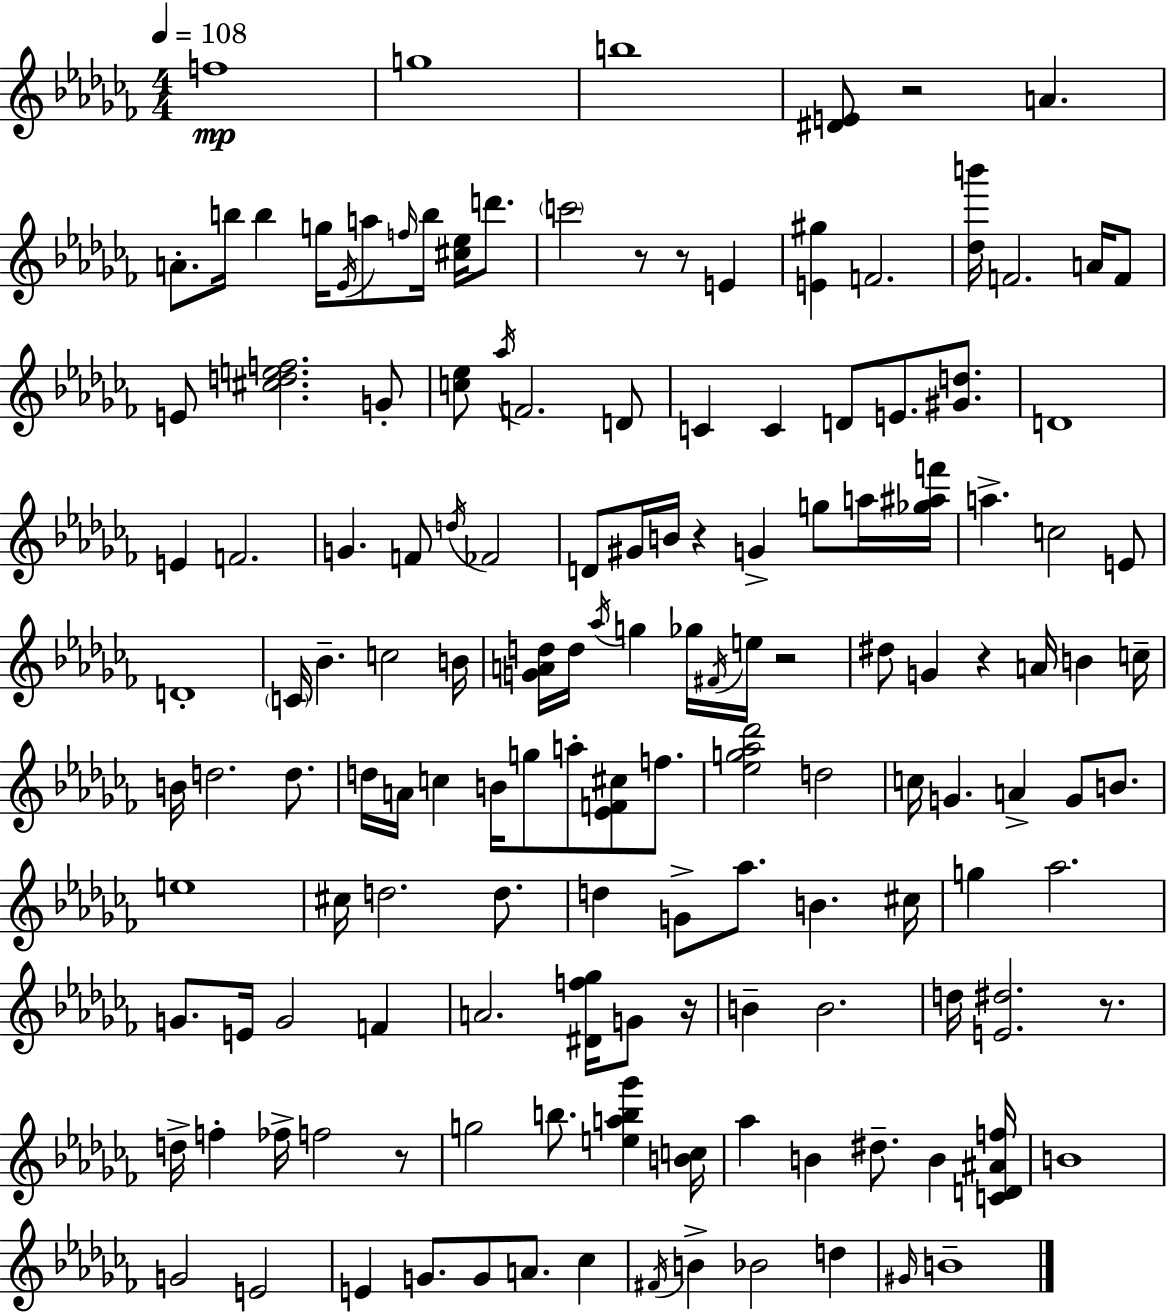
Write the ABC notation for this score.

X:1
T:
M:4/4
L:1/8
Q:1/4=108
K:Abm
!mp!=f8 | =g8 | =b8 | [^D=E] z4 =A3 |
.=A3/2 =b/2 =b2 =g/2 {/E/2} =a {=f/2} =b/2 [^ce]/2 =d'3/2 | =c'4 z z =E2 | [=E^g]2 =F6 | [d=b']/2 =F6 =A/2 =F |
=E [^c=d=e=f]6 .=G | [=ce] {/a/2} =F6 =D | =C2 =C2 =D =E3/2 [^G=d]3/2 | =D8 |
=E2 =F6 | =G3 =F {/=d/2} _F4 | =D ^G/2 =B/2 z2 !accent!=G2 =g =a/2 [_g^a=f']/2 | !accent!=a3 =c4 =E |
.=D8 | =C/2 !tenuto!B3 =c4 =B/2 | [=G=A=d]/2 =d/2 {/_a/2} =g2 _g/2 {/^F/2} =e/2 z4 | ^d =G2 z2 =A/2 =B2 !tenuto!=c/2 |
=B/2 =d6 =d3/2 | =d/2 =A/2 =c2 =B/2 =g .=a [E=F^c] =f3/2 | [e=gad']4 =d4 | =c/2 =G3 !accent!=A2 =G =B3/2 |
=e8 | ^c/2 =d6 =d3/2 | =d2 !accent!=G a3/2 =B3 ^c/2 | =g2 a6 |
=G3/2 =E/2 =G4 =F2 | =A6 [^D=fg]/2 =G z/2 | !tenuto!=B2 =B6 | =d/2 [=E^d]6 z3/2 |
!accent!=d/2 .=f2 !accent!_f/2 =f4 z | =g4 =b3/2 [=e=a=b_g']2 [=B=c]/2 | a2 =B2 !tenuto!^d3/2 =B2 [=C=D^A=f]/2 | =B8 |
=G4 =E4 | =E2 =G3/2 =G =A3/2 c2 | {/^F/2} !accent!=B2 _B4 =d2 | {^G/2} !tenuto!=B8 |]